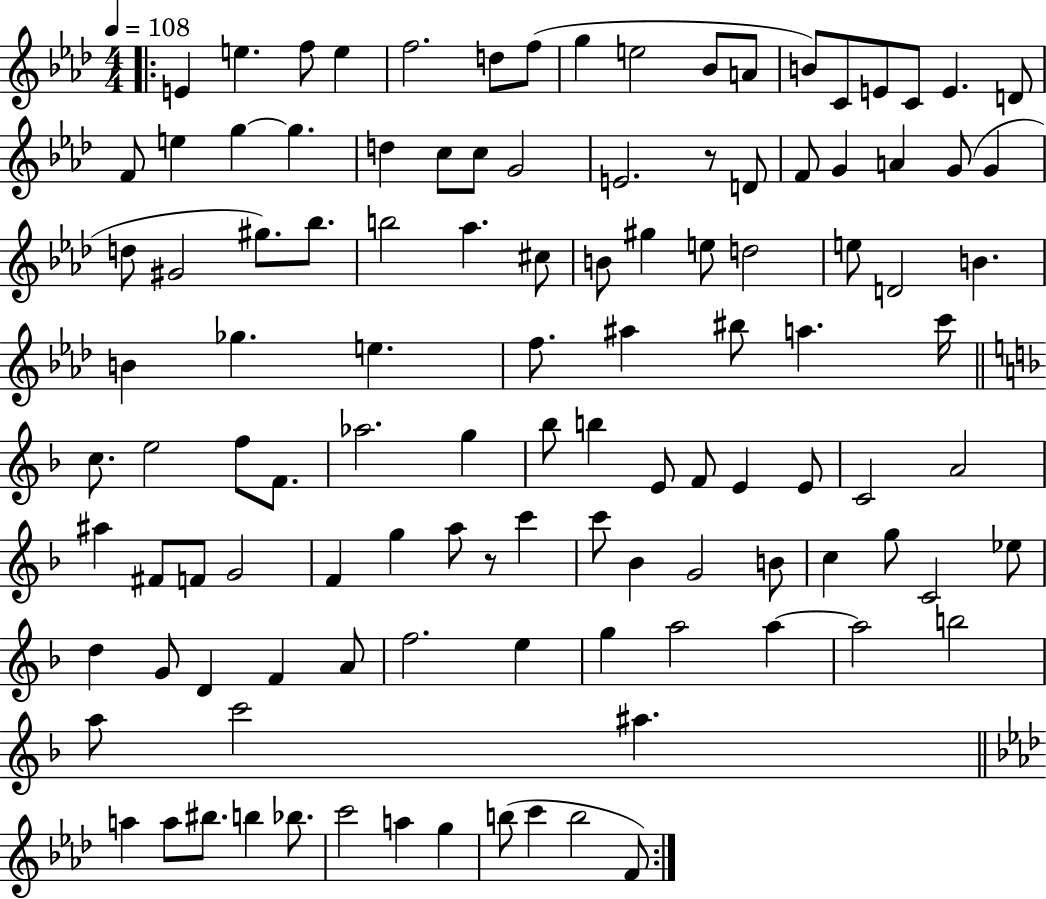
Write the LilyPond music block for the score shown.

{
  \clef treble
  \numericTimeSignature
  \time 4/4
  \key aes \major
  \tempo 4 = 108
  \repeat volta 2 { \bar ".|:" e'4 e''4. f''8 e''4 | f''2. d''8 f''8( | g''4 e''2 bes'8 a'8 | b'8) c'8 e'8 c'8 e'4. d'8 | \break f'8 e''4 g''4~ g''4. | d''4 c''8 c''8 g'2 | e'2. r8 d'8 | f'8 g'4 a'4 g'8( g'4 | \break d''8 gis'2 gis''8.) bes''8. | b''2 aes''4. cis''8 | b'8 gis''4 e''8 d''2 | e''8 d'2 b'4. | \break b'4 ges''4. e''4. | f''8. ais''4 bis''8 a''4. c'''16 | \bar "||" \break \key d \minor c''8. e''2 f''8 f'8. | aes''2. g''4 | bes''8 b''4 e'8 f'8 e'4 e'8 | c'2 a'2 | \break ais''4 fis'8 f'8 g'2 | f'4 g''4 a''8 r8 c'''4 | c'''8 bes'4 g'2 b'8 | c''4 g''8 c'2 ees''8 | \break d''4 g'8 d'4 f'4 a'8 | f''2. e''4 | g''4 a''2 a''4~ | a''2 b''2 | \break a''8 c'''2 ais''4. | \bar "||" \break \key aes \major a''4 a''8 bis''8. b''4 bes''8. | c'''2 a''4 g''4 | b''8( c'''4 b''2 f'8) | }
}